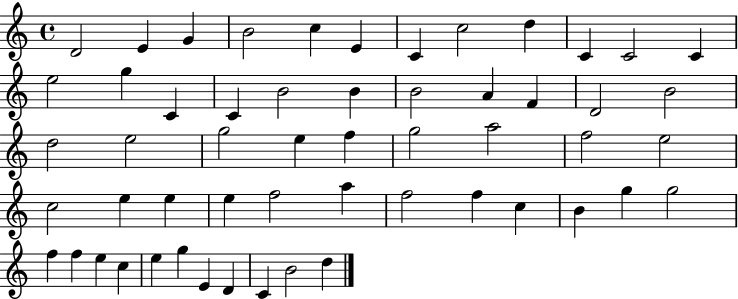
X:1
T:
M:C
L:1/8
K:C
D4 E2 G2 | B4 c2 E2 | C2 c4 d2 | C2 C4 C2 |
e4 g2 C2 | C2 B4 B2 | B4 A2 F2 | D4 B4 |
d4 e4 | g4 e2 f2 | g4 a4 | f4 e4 |
c4 e2 e2 | e2 f4 a2 | f4 f2 c2 | B2 g2 g4 |
f2 f2 e2 c2 | e2 g2 E2 D2 | C2 B4 d2 |]